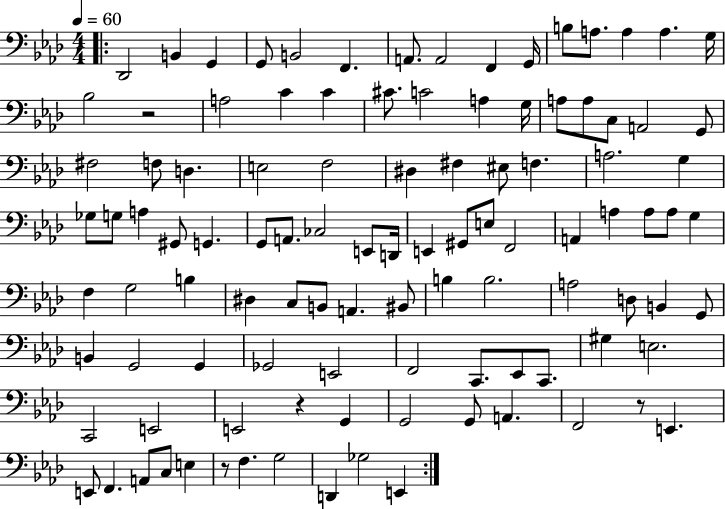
X:1
T:
M:4/4
L:1/8
Q:1/4=60
K:Ab clef=bass
|: D,,4 =B,,2 G,,2 | G,, =B,,4 F,,3 | =A,,3/2 =A,,4 F,,2 G,,/2 | =B, =A,3/2 =A,2 =A,3 G,/2 |
B,4 z4 | =A,4 C2 C2 | ^C3/2 =C4 =A,2 G,/2 | =A, =A, C, =A,,4 G,, |
^F,4 =F, =D,3 | =E,4 F,4 | ^D,2 ^F,2 ^E, =F,3 | =A,6 G,2 |
_G, =G, =A,2 ^G,, =G,,3 | G,, =A,,3/2 _C,4 =E,, =D,,/2 | =E,,2 ^G,, =E, F,,4 | =A,,2 =A,2 =A, =A, G,2 |
F,2 G,4 =B,2 | ^D,2 C, =B,, =A,,3 ^B,, | =B,2 =B,6 | =A,4 =D, =B,,2 G,, |
=B,,2 G,,4 G,,2 | _G,,4 =E,,4 | F,,4 C,,3/2 E,, C,,3/2 | ^G,2 =E,6 |
C,,4 =E,,4 | =E,,4 z2 G,,2 | G,,4 G,, =A,,3 | F,,4 z =E,,3 |
=E,, F,,3 =A,, C, =E,2 | z F,3 G,4 | =D,,2 _G,4 =E,,2 :|